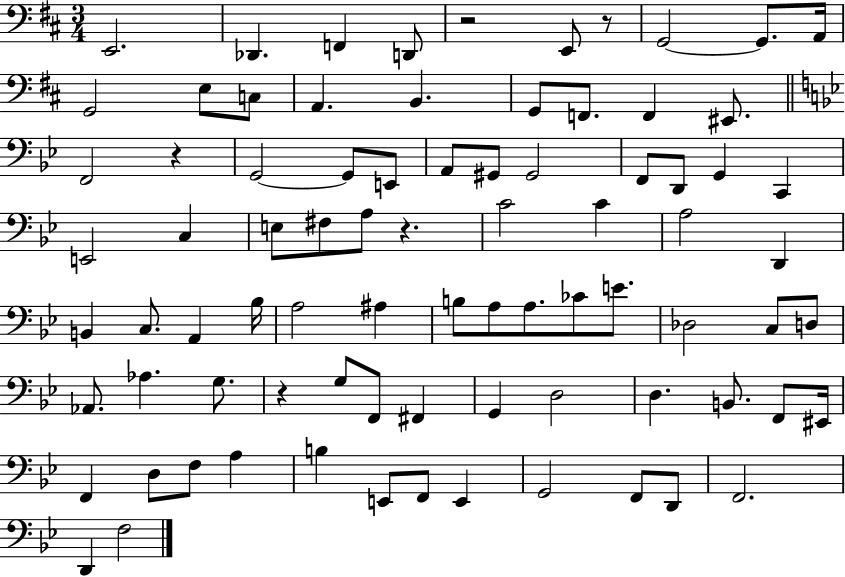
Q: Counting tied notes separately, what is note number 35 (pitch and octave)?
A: C4